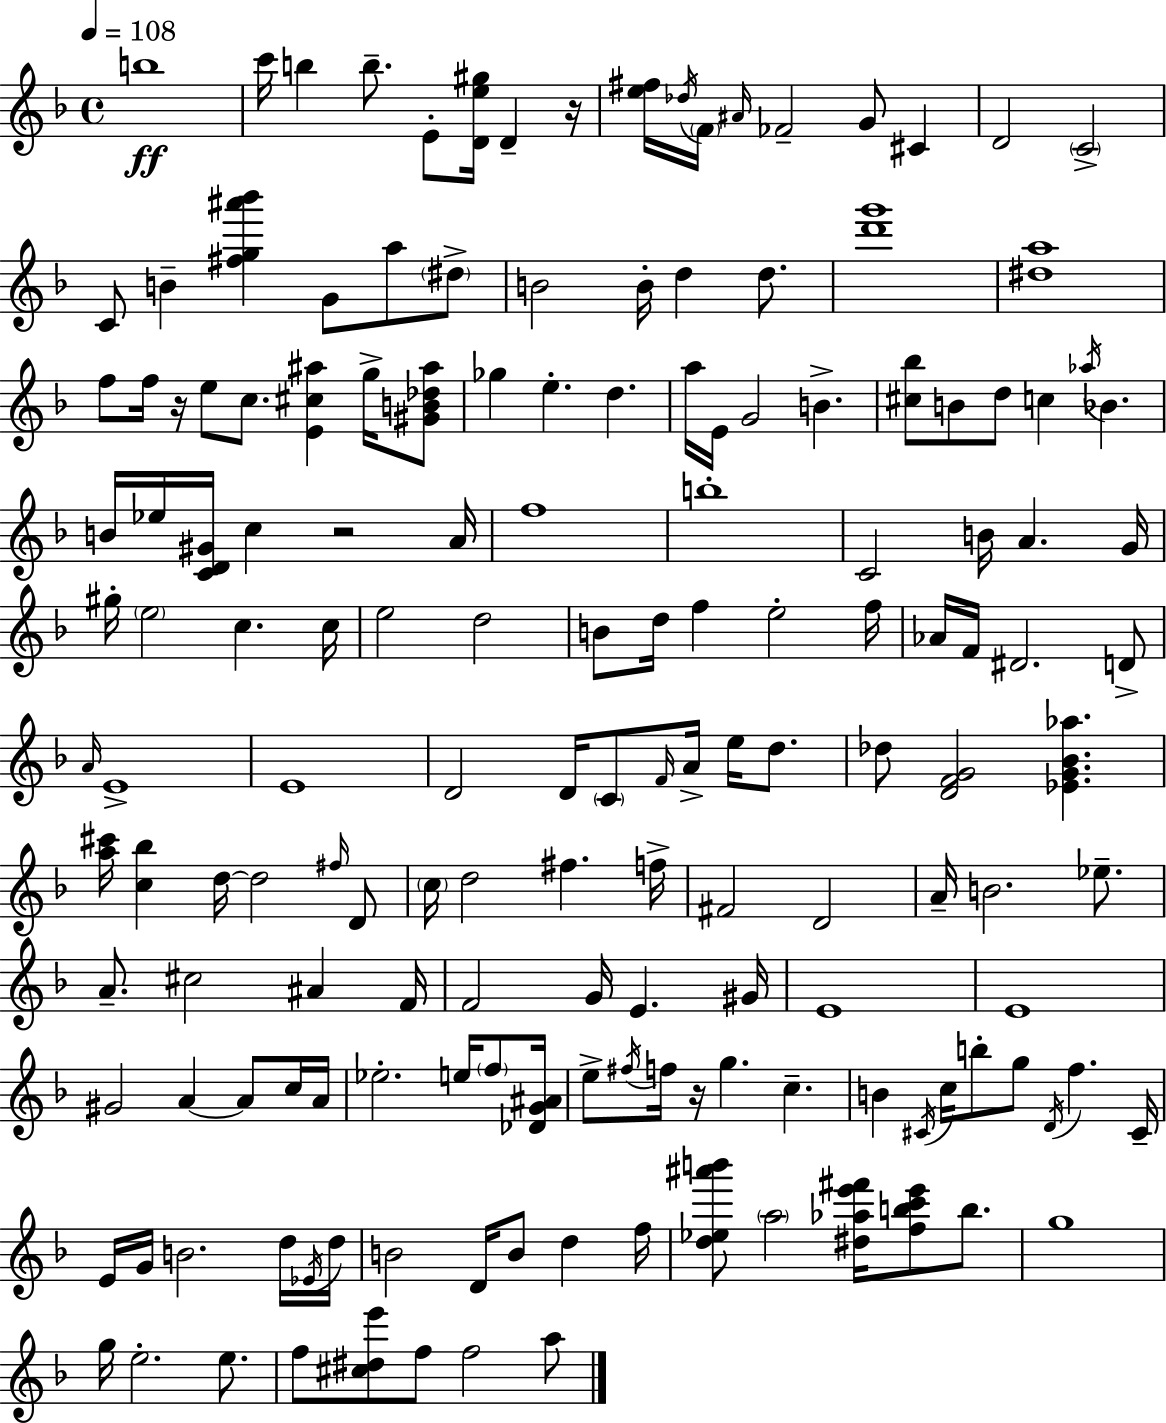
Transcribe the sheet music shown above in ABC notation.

X:1
T:
M:C
L:1/8
Q:1/4=108
K:F
!ff!=b8 | c'/2 =b2 !tenuto!=b3/2 .E [De^g]/2 !tenuto!D2 z/2 | [e^f]/2 {/_d/2} =F/2 {^A/2} !tenuto!_F4 G ^C2 | D4 !accent!C4 |
C !tenuto!=B2 [^fg^a'_b']2 G =a !accent!^d | =B4 .=B/2 d2 d3/2 | [d'g']8 | [^da]8 |
f f/2 z/2 e c3/2 [E^c^a]2 !accent!g/2 [^G=B_d^a] | _g2 .e3 d3 | a/2 E/2 G4 !accent!=B3 | [^cb] =B d =c2 {/_a/2} _B3 |
=B/2 _e/2 [CD^G]/2 c2 z4 A/2 | f8 | .=b8 | C4 =B/2 A3 G/2 |
.^g/2 e4 c3 c/2 | e4 d4 | =B d/2 f2 .e4 f/2 | _A/2 F/2 ^D6 !accent!=D |
{A/2} !accent!E8 | E8 | D4 D/2 C {F/2} !accent!A/2 e/2 d3/2 | _d [=DFG]4 [_EGB_a]3 |
[a^c']/2 [=cb]2 d/2- d4 {^f/2} D | c/2 d4 ^f3 !accent!=f/2 | ^F4 D4 | !tenuto!A/2 =B6 !tenuto!_e3/2 |
!tenuto!A3/2 ^c4 ^A2 F/2 | F4 G/2 E3 ^G/2 | E8 | E8 |
^G4 A2- A c/2 A/2 | ._e6 =e/2 f [_DG^A]/2 | !accent!e {/^f/2} =f/2 z/2 g3 !tenuto!c3 | =B2 {/^C/2} =c/2 .=b g {/D/2} f3 !tenuto!^C/2 |
E/2 G/2 =B6 d/2 {/_E/2} d/2 | =B4 D/2 =B d2 f/2 | [d_e^a'=b'] =a4 [^d_a=e'^f']/2 [=f=bc'=e'] =b3/2 | g8 |
g/2 .e6 e3/2 | f [^c^de'] f f4 a |]